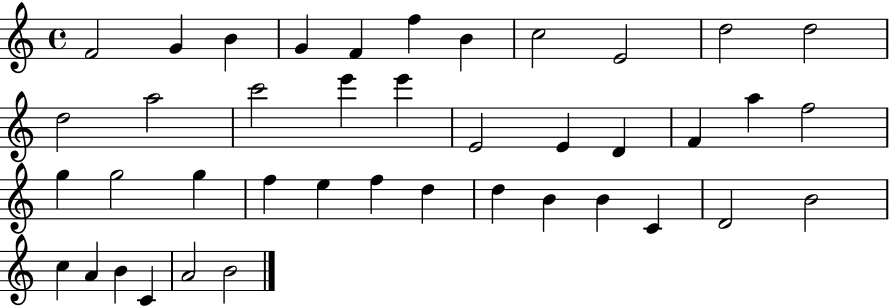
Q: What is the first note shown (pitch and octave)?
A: F4